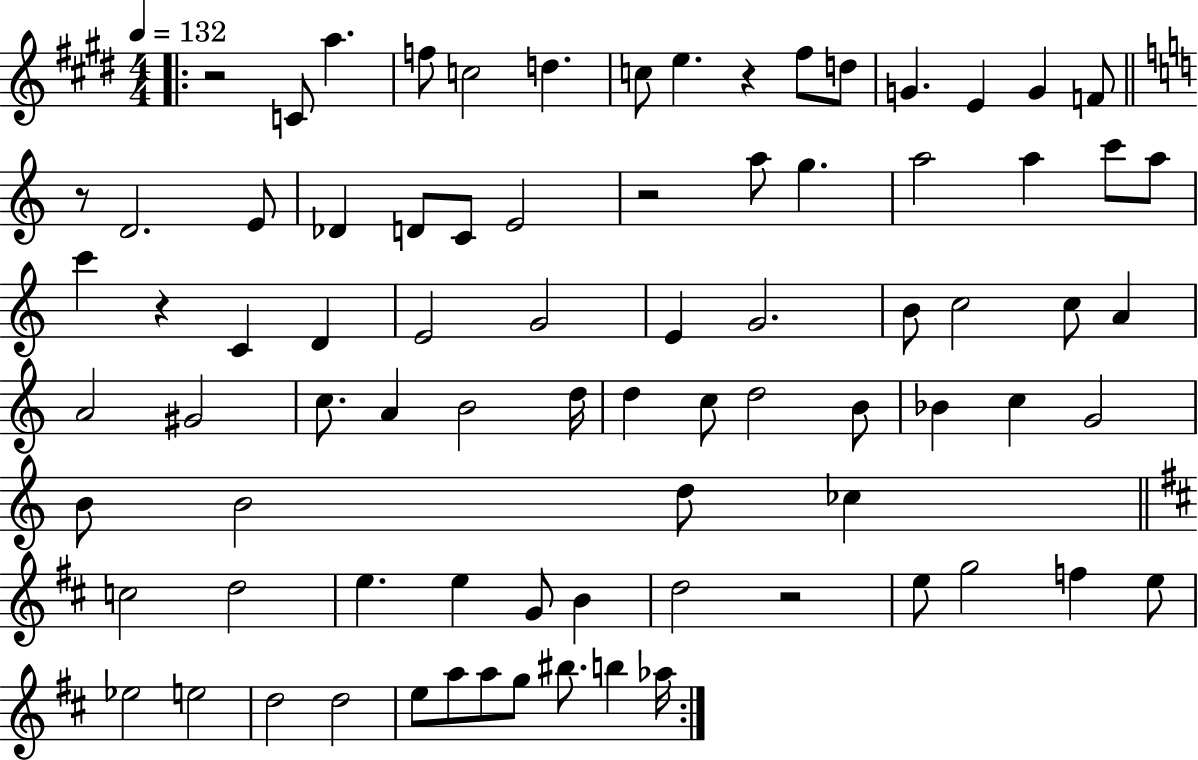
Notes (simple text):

R/h C4/e A5/q. F5/e C5/h D5/q. C5/e E5/q. R/q F#5/e D5/e G4/q. E4/q G4/q F4/e R/e D4/h. E4/e Db4/q D4/e C4/e E4/h R/h A5/e G5/q. A5/h A5/q C6/e A5/e C6/q R/q C4/q D4/q E4/h G4/h E4/q G4/h. B4/e C5/h C5/e A4/q A4/h G#4/h C5/e. A4/q B4/h D5/s D5/q C5/e D5/h B4/e Bb4/q C5/q G4/h B4/e B4/h D5/e Cb5/q C5/h D5/h E5/q. E5/q G4/e B4/q D5/h R/h E5/e G5/h F5/q E5/e Eb5/h E5/h D5/h D5/h E5/e A5/e A5/e G5/e B#5/e. B5/q Ab5/s